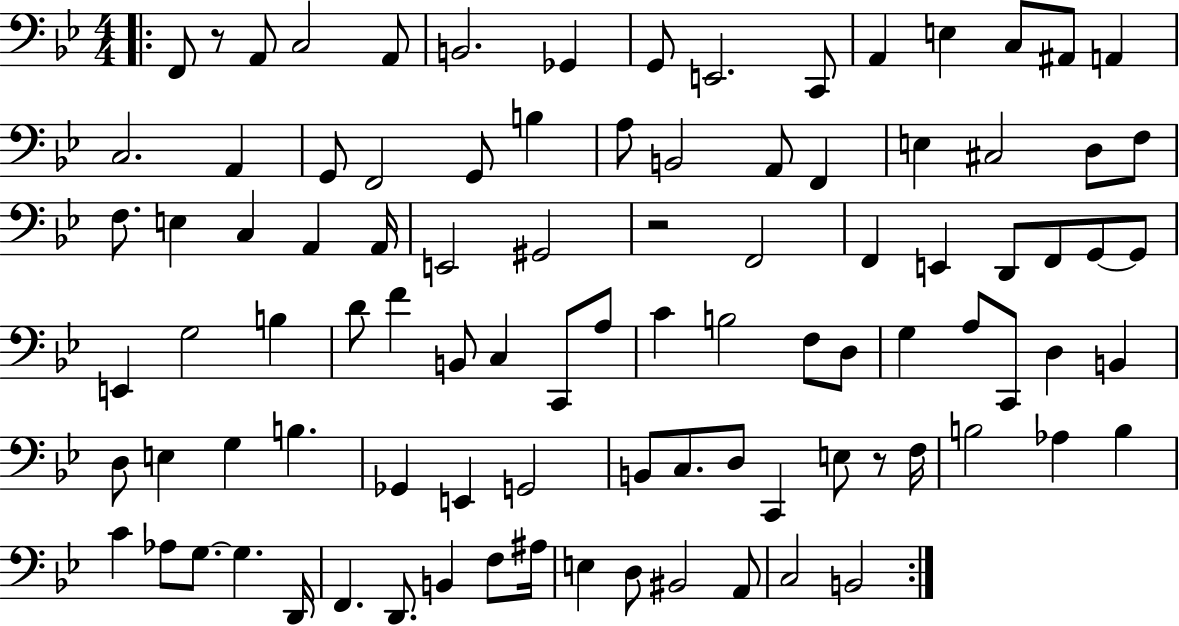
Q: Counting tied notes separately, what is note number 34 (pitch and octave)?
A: E2